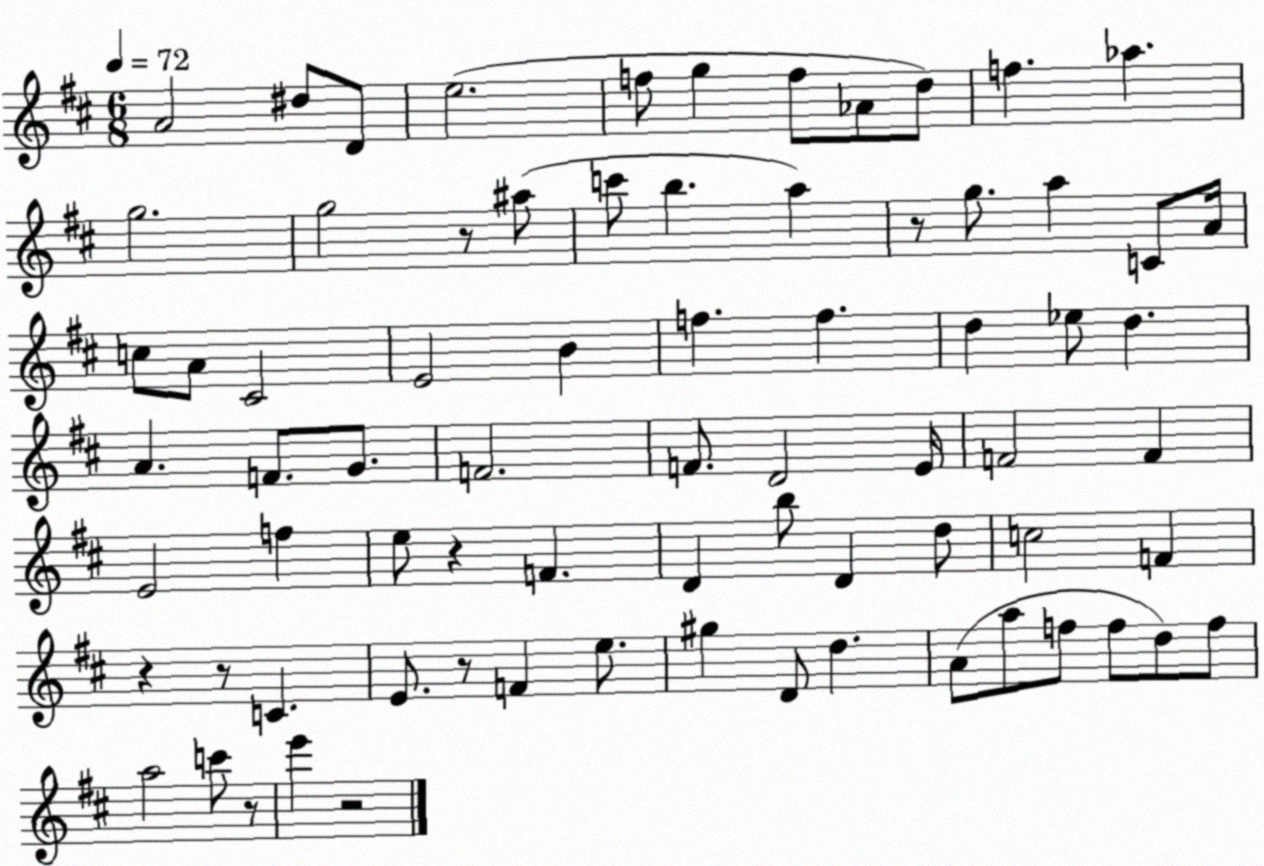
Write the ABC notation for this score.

X:1
T:
M:6/8
L:1/8
Q:1/4=72
K:D
A4 ^d =D | (e6 | =f g2 =f _A d) | =f3 _a3 |
g6 | g4 z (^a | =c' b3 a2) | z g3/2 a2 =C A/2 |
=c A ^C4 | E4 B2 | =f3 =f3 | d2 _e d3 |
A3 =F3/2 G3/2 | =F6 | =F3/2 D4 E/2 | =F4 =F2 |
E4 =f2 | e z2 =F3 | D2 b D2 d | =c4 =F2 |
z2 z =C3 | E3/2 z =F2 e3/2 | ^g2 D d3 | (A a =f =f d) =f |
a4 =c' z | e'2 z4 |]